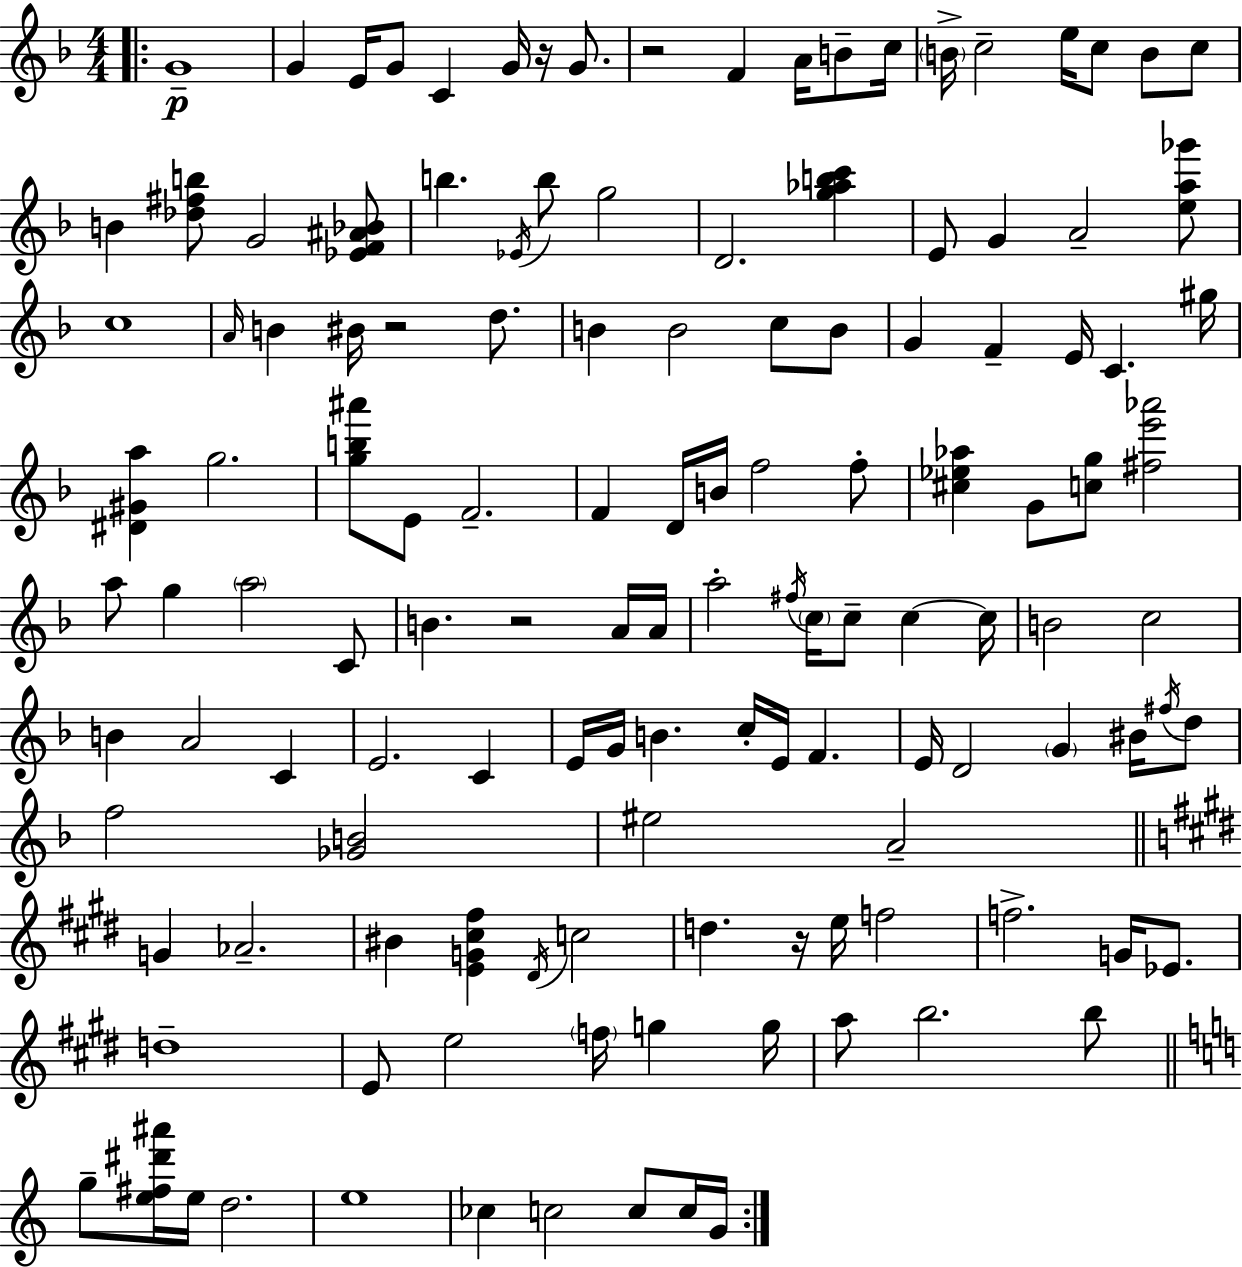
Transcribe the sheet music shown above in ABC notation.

X:1
T:
M:4/4
L:1/8
K:F
|: !p!!tenuto!G8 | G2 E/2 G C2 G/2 z/2 G3/2 | z4 F2 A/2 !tenuto!=B c/2 | !accent!=B/2 !tenuto!c4 e/2 c =B c |
=B2 [_d^f=b] G4 [_E=F^A_B] | =b3 {/_E/2} =b g4 | D6 [g_a=bc']2 | E G2 !tenuto!A4 [ea_g'] |
c8 | {A/2} =B2 ^B/2 z4 d3/2 | =B2 =B4 c =B | G2 !tenuto!F2 E/2 C3 ^g/2 |
[^D^Ga]2 =g6 | [g=b^a'] E !tenuto!F6 | F2 D/2 =B/2 f4 .f | [^c_e_a]2 G [=cg] [^f=e'_a']4 |
a g2 a4 C | =B3 z4 A/2 A/2 | .a4 {/^f/2} c/2 !tenuto!c c2- c/2 | =B4 c4 |
=B2 A4 C2 | E6 C2 | E/2 G/2 =B3 .c/2 E/2 F3 | E/2 D4 G2 ^B/2 {/^f/2} d |
f4 [_G=B]4 | ^e4 !tenuto!A4 ||
K:E
=G2 !tenuto!_A6 | ^B2 [E=Gcf]2 {/D/2} =c4 | =d3 z/2 e/2 =f4 | !accent!=f6 =G/2 _E3/2 |
!tenuto!=d8 | E e4 =f/2 =g2 =g/2 | a b6 b ||
K:C
!tenuto!g [e^f^d'^a']/2 e/2 =d6 | e8 | _c2 =c4 =c =c/2 G/2 :|